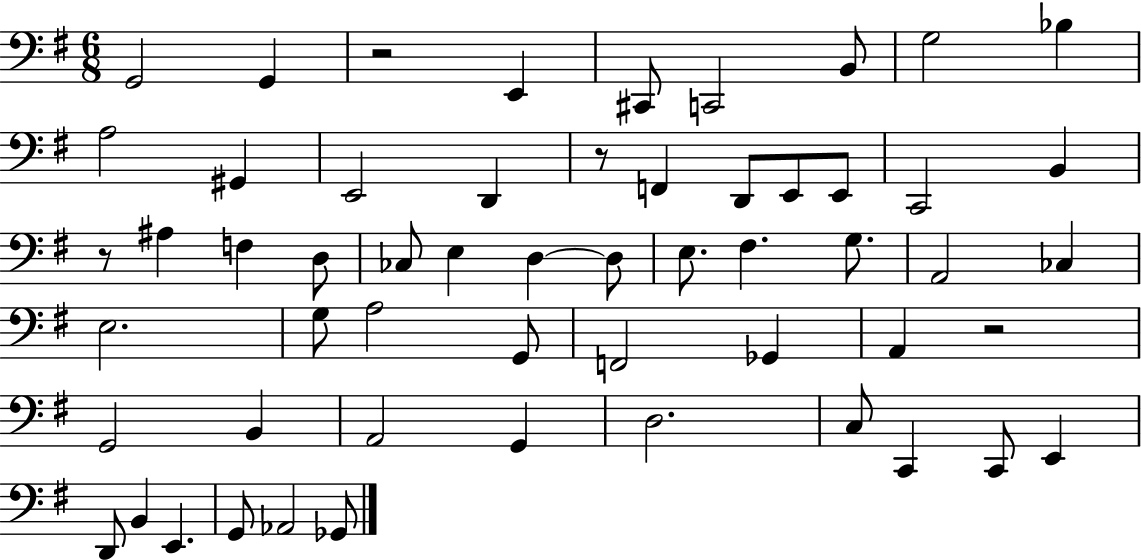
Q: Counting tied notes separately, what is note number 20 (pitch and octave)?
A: F3